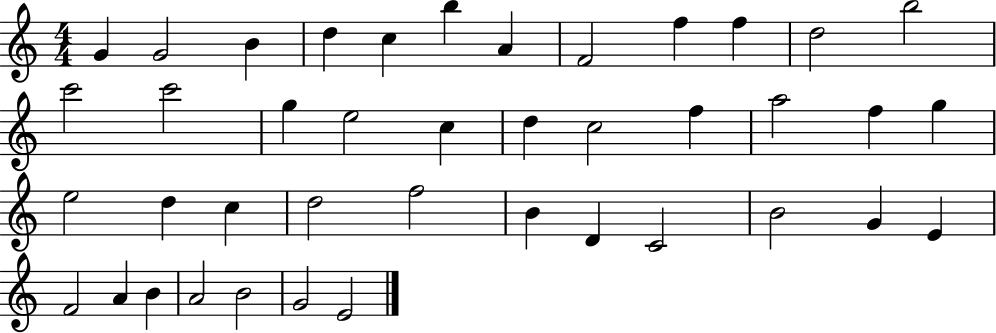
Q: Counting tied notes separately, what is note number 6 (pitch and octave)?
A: B5